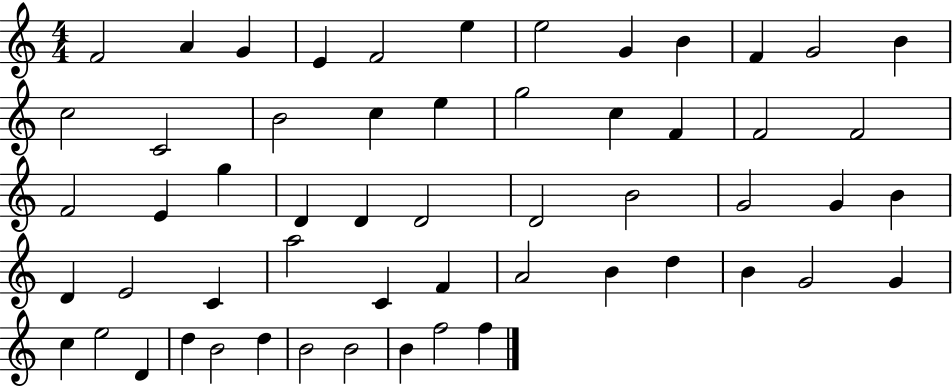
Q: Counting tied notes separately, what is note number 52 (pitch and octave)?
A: B4